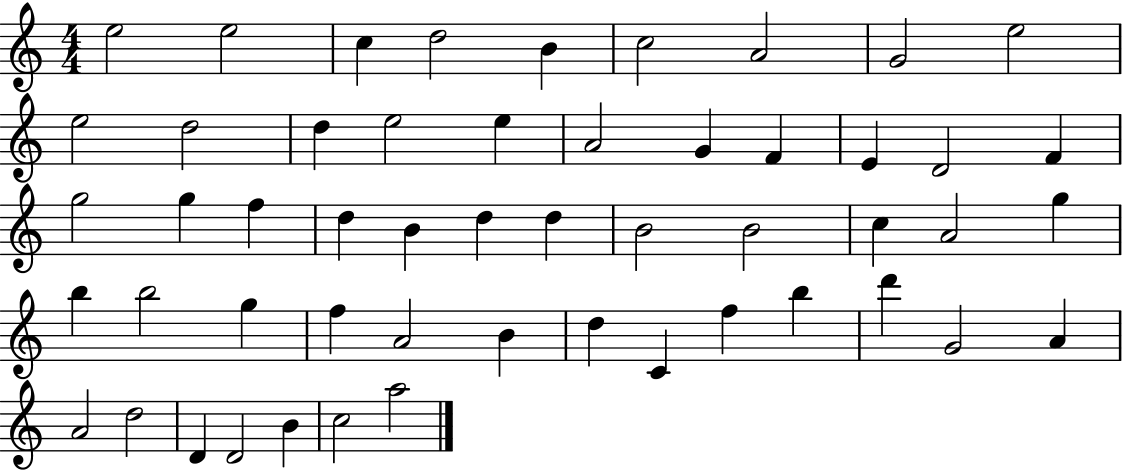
{
  \clef treble
  \numericTimeSignature
  \time 4/4
  \key c \major
  e''2 e''2 | c''4 d''2 b'4 | c''2 a'2 | g'2 e''2 | \break e''2 d''2 | d''4 e''2 e''4 | a'2 g'4 f'4 | e'4 d'2 f'4 | \break g''2 g''4 f''4 | d''4 b'4 d''4 d''4 | b'2 b'2 | c''4 a'2 g''4 | \break b''4 b''2 g''4 | f''4 a'2 b'4 | d''4 c'4 f''4 b''4 | d'''4 g'2 a'4 | \break a'2 d''2 | d'4 d'2 b'4 | c''2 a''2 | \bar "|."
}